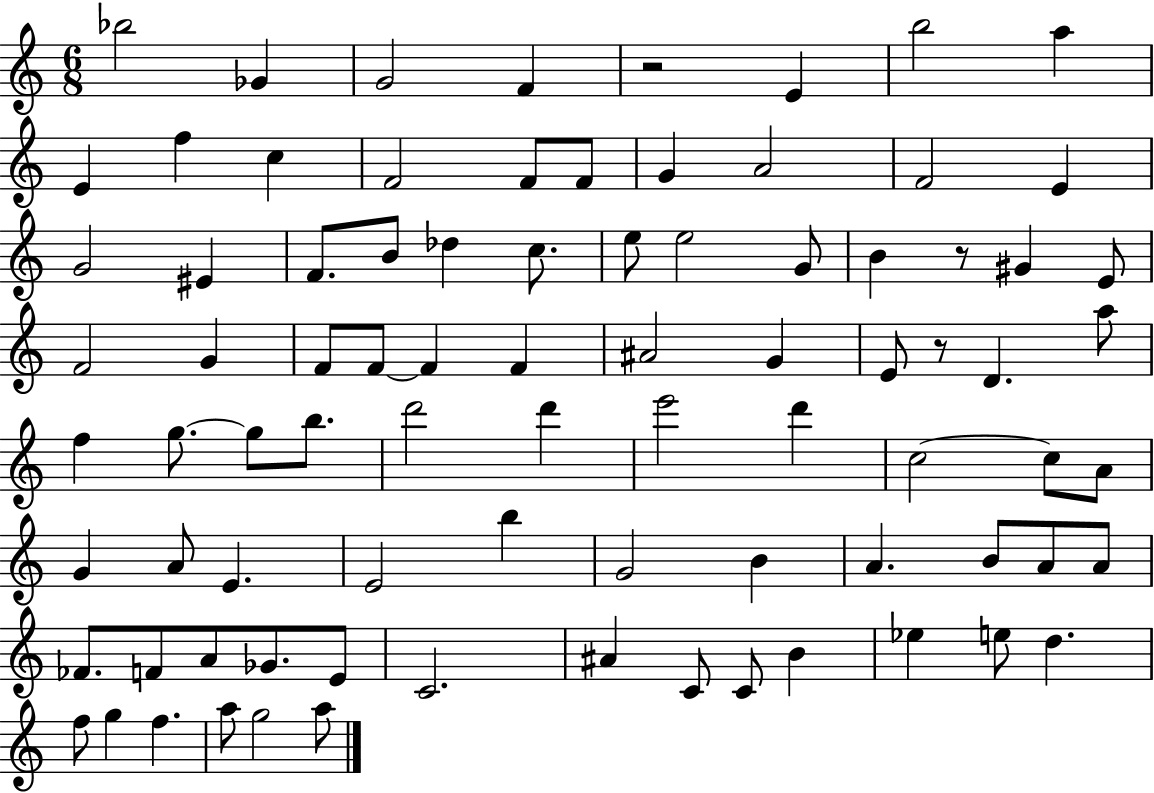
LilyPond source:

{
  \clef treble
  \numericTimeSignature
  \time 6/8
  \key c \major
  bes''2 ges'4 | g'2 f'4 | r2 e'4 | b''2 a''4 | \break e'4 f''4 c''4 | f'2 f'8 f'8 | g'4 a'2 | f'2 e'4 | \break g'2 eis'4 | f'8. b'8 des''4 c''8. | e''8 e''2 g'8 | b'4 r8 gis'4 e'8 | \break f'2 g'4 | f'8 f'8~ f'4 f'4 | ais'2 g'4 | e'8 r8 d'4. a''8 | \break f''4 g''8.~ g''8 b''8. | d'''2 d'''4 | e'''2 d'''4 | c''2~ c''8 a'8 | \break g'4 a'8 e'4. | e'2 b''4 | g'2 b'4 | a'4. b'8 a'8 a'8 | \break fes'8. f'8 a'8 ges'8. e'8 | c'2. | ais'4 c'8 c'8 b'4 | ees''4 e''8 d''4. | \break f''8 g''4 f''4. | a''8 g''2 a''8 | \bar "|."
}